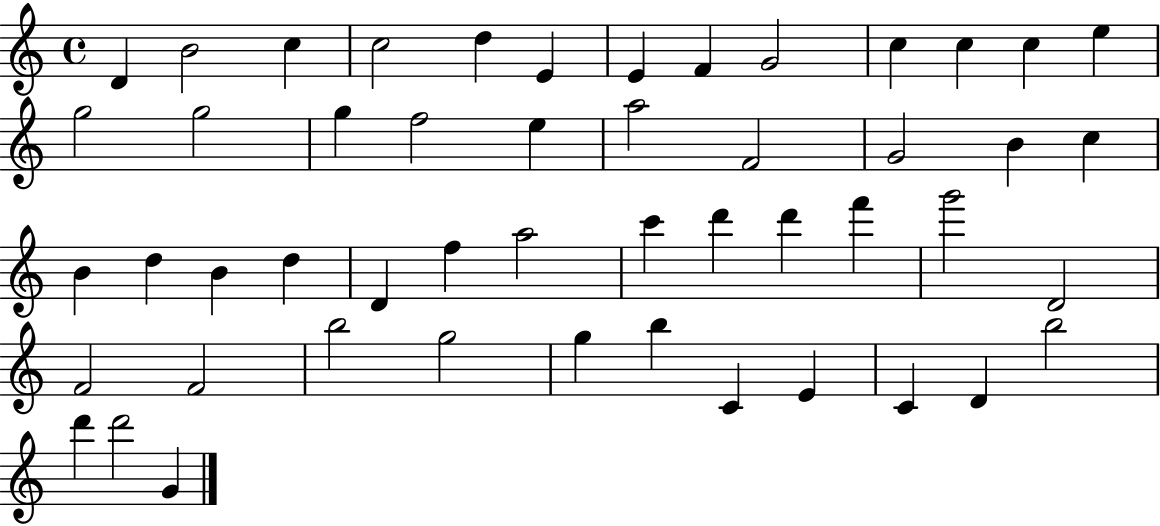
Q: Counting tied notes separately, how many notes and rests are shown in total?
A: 50